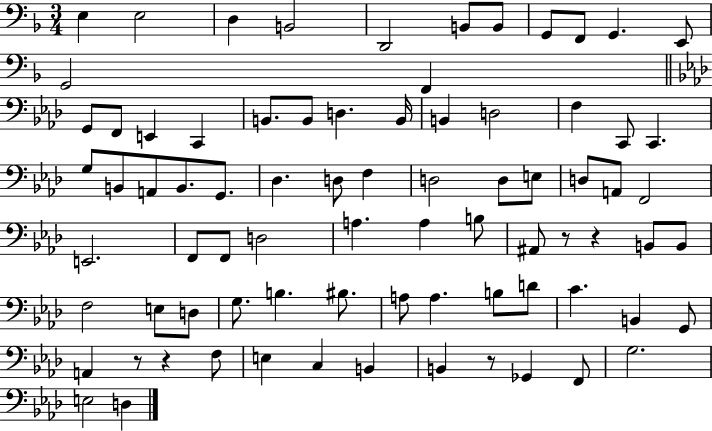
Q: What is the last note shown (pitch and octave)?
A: D3